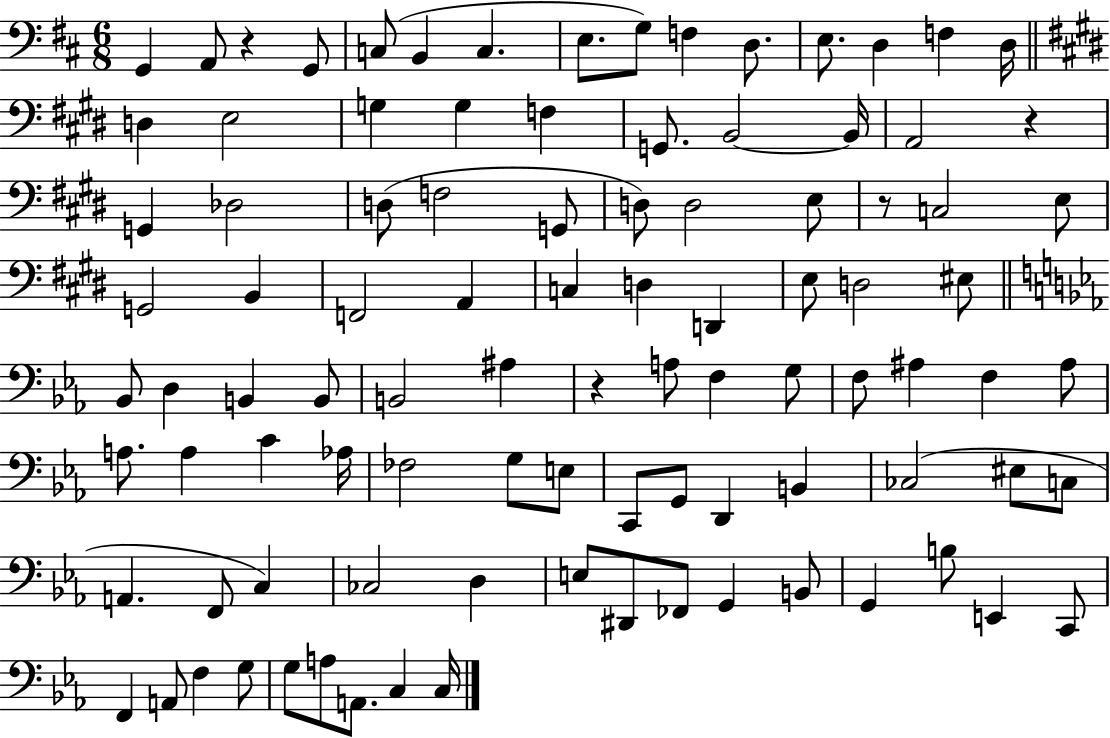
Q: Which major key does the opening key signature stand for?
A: D major